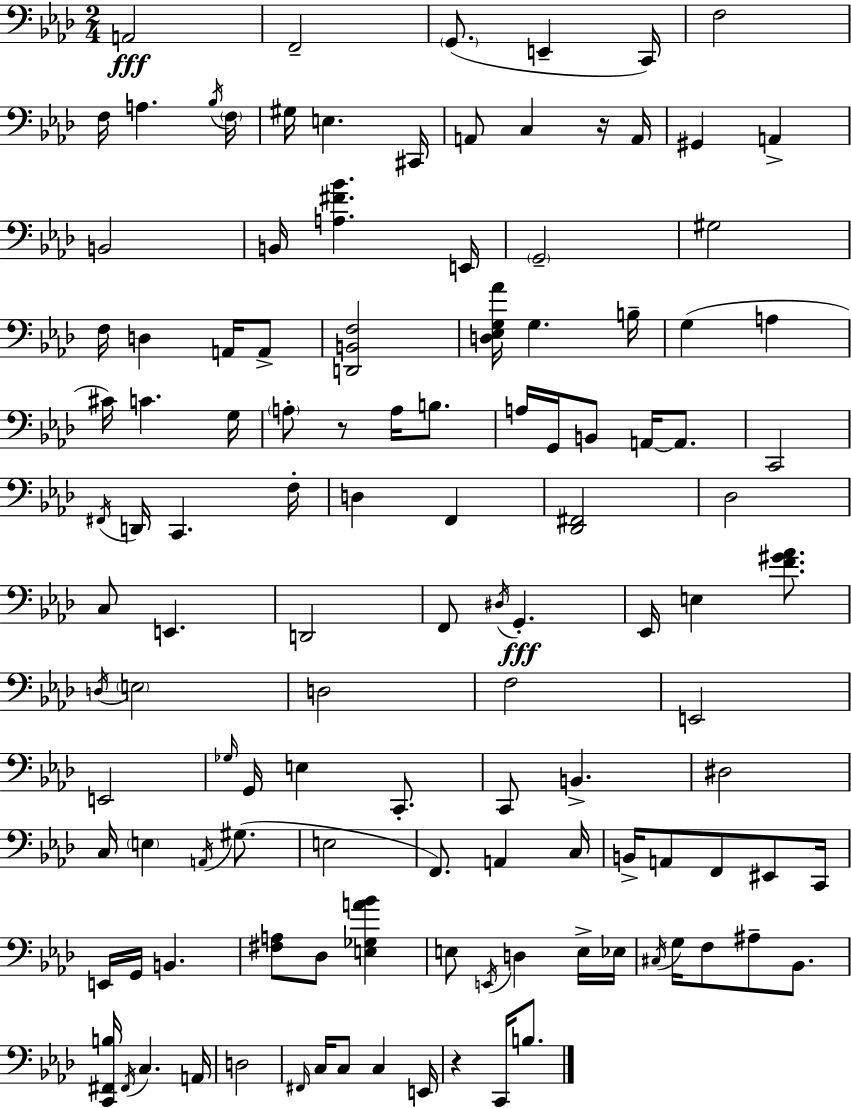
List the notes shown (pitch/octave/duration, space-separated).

A2/h F2/h G2/e. E2/q C2/s F3/h F3/s A3/q. {Bb3/s} F3/s G#3/s E3/q. C#2/s A2/e C3/q R/s A2/s G#2/q A2/q B2/h B2/s [A3,F#4,Bb4]/q. E2/s G2/h G#3/h F3/s D3/q A2/s A2/e [D2,B2,F3]/h [D3,Eb3,G3,Ab4]/s G3/q. B3/s G3/q A3/q C#4/s C4/q. G3/s A3/e R/e A3/s B3/e. A3/s G2/s B2/e A2/s A2/e. C2/h {F#2/s} D2/s C2/q. F3/s D3/q F2/q [Db2,F#2]/h Db3/h C3/e E2/q. D2/h F2/e {D#3/s} G2/q. Eb2/s E3/q [F4,G#4,Ab4]/e. {D3/s} E3/h D3/h F3/h E2/h E2/h {Gb3/s} G2/s E3/q C2/e. C2/e B2/q. D#3/h C3/s E3/q {A2/s} G#3/e. E3/h F2/e. A2/q C3/s B2/s A2/e F2/e E#2/e C2/s E2/s G2/s B2/q. [F#3,A3]/e Db3/e [E3,Gb3,A4,Bb4]/q E3/e {E2/s} D3/q E3/s Eb3/s {C#3/s} G3/s F3/e A#3/e Bb2/e. [C2,F#2,B3]/s {F#2/s} C3/q. A2/s D3/h {F#2/s} C3/s C3/e C3/q E2/s R/q C2/s B3/e.